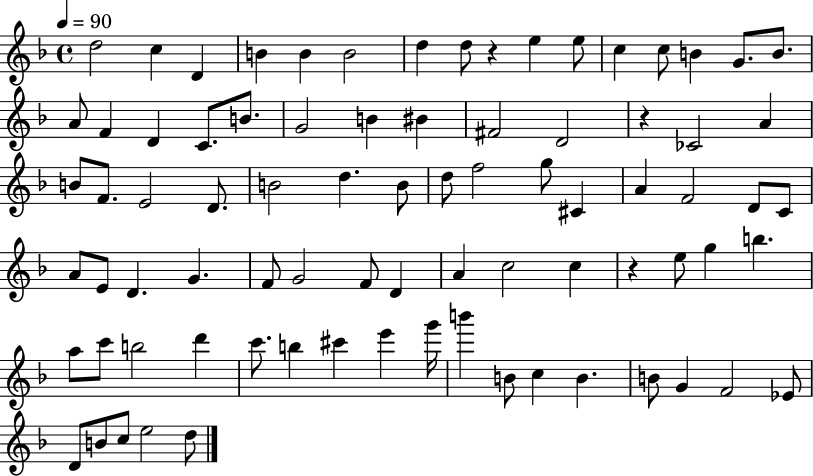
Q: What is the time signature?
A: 4/4